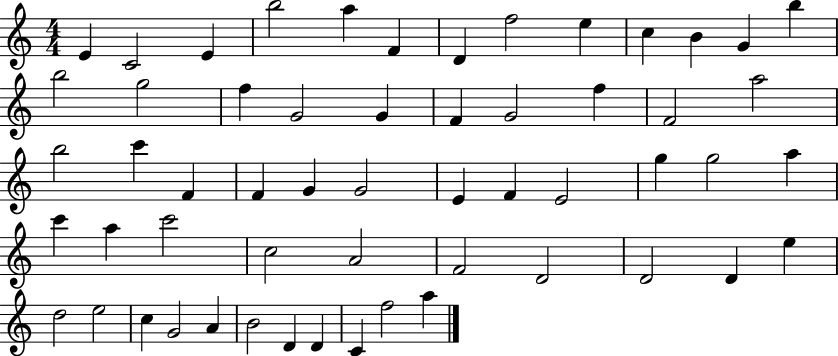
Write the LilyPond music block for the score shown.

{
  \clef treble
  \numericTimeSignature
  \time 4/4
  \key c \major
  e'4 c'2 e'4 | b''2 a''4 f'4 | d'4 f''2 e''4 | c''4 b'4 g'4 b''4 | \break b''2 g''2 | f''4 g'2 g'4 | f'4 g'2 f''4 | f'2 a''2 | \break b''2 c'''4 f'4 | f'4 g'4 g'2 | e'4 f'4 e'2 | g''4 g''2 a''4 | \break c'''4 a''4 c'''2 | c''2 a'2 | f'2 d'2 | d'2 d'4 e''4 | \break d''2 e''2 | c''4 g'2 a'4 | b'2 d'4 d'4 | c'4 f''2 a''4 | \break \bar "|."
}